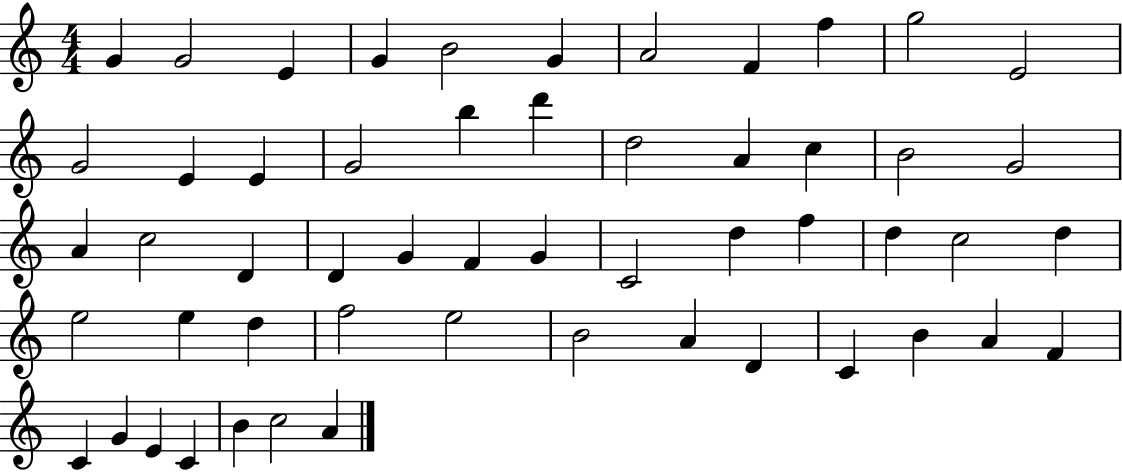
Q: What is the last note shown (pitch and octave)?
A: A4